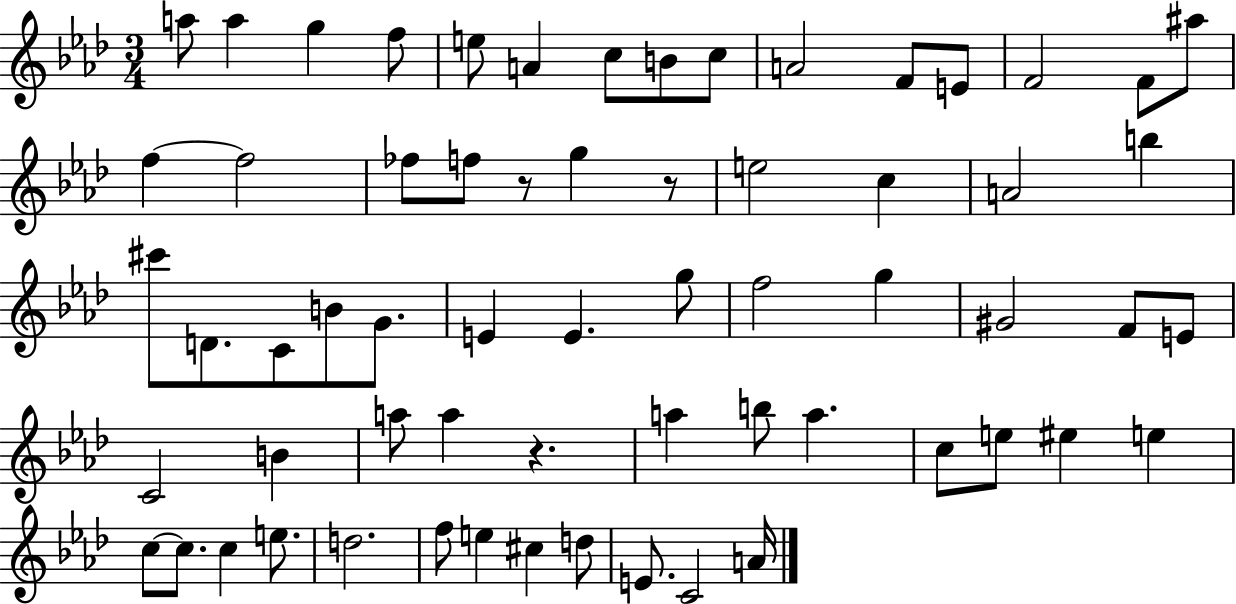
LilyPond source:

{
  \clef treble
  \numericTimeSignature
  \time 3/4
  \key aes \major
  a''8 a''4 g''4 f''8 | e''8 a'4 c''8 b'8 c''8 | a'2 f'8 e'8 | f'2 f'8 ais''8 | \break f''4~ f''2 | fes''8 f''8 r8 g''4 r8 | e''2 c''4 | a'2 b''4 | \break cis'''8 d'8. c'8 b'8 g'8. | e'4 e'4. g''8 | f''2 g''4 | gis'2 f'8 e'8 | \break c'2 b'4 | a''8 a''4 r4. | a''4 b''8 a''4. | c''8 e''8 eis''4 e''4 | \break c''8~ c''8. c''4 e''8. | d''2. | f''8 e''4 cis''4 d''8 | e'8. c'2 a'16 | \break \bar "|."
}